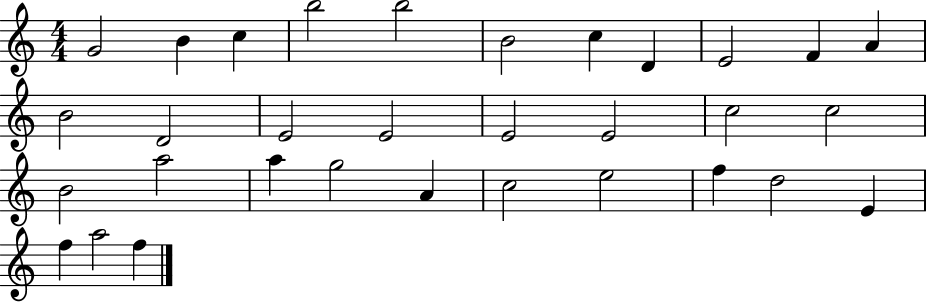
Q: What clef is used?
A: treble